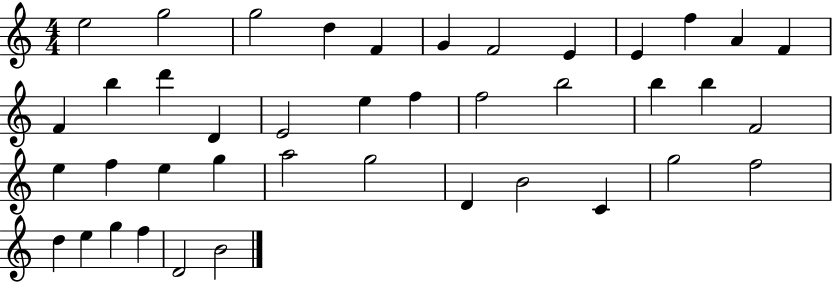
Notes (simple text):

E5/h G5/h G5/h D5/q F4/q G4/q F4/h E4/q E4/q F5/q A4/q F4/q F4/q B5/q D6/q D4/q E4/h E5/q F5/q F5/h B5/h B5/q B5/q F4/h E5/q F5/q E5/q G5/q A5/h G5/h D4/q B4/h C4/q G5/h F5/h D5/q E5/q G5/q F5/q D4/h B4/h